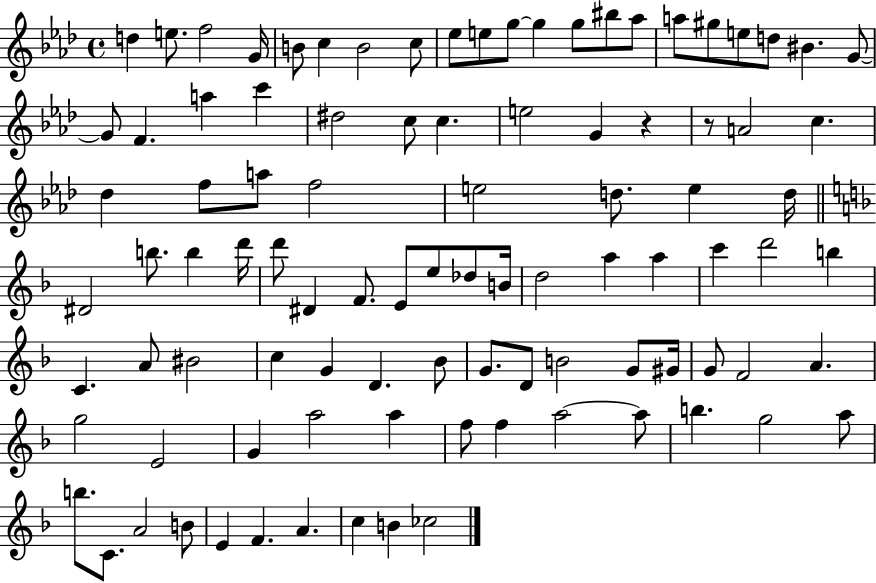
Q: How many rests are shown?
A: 2